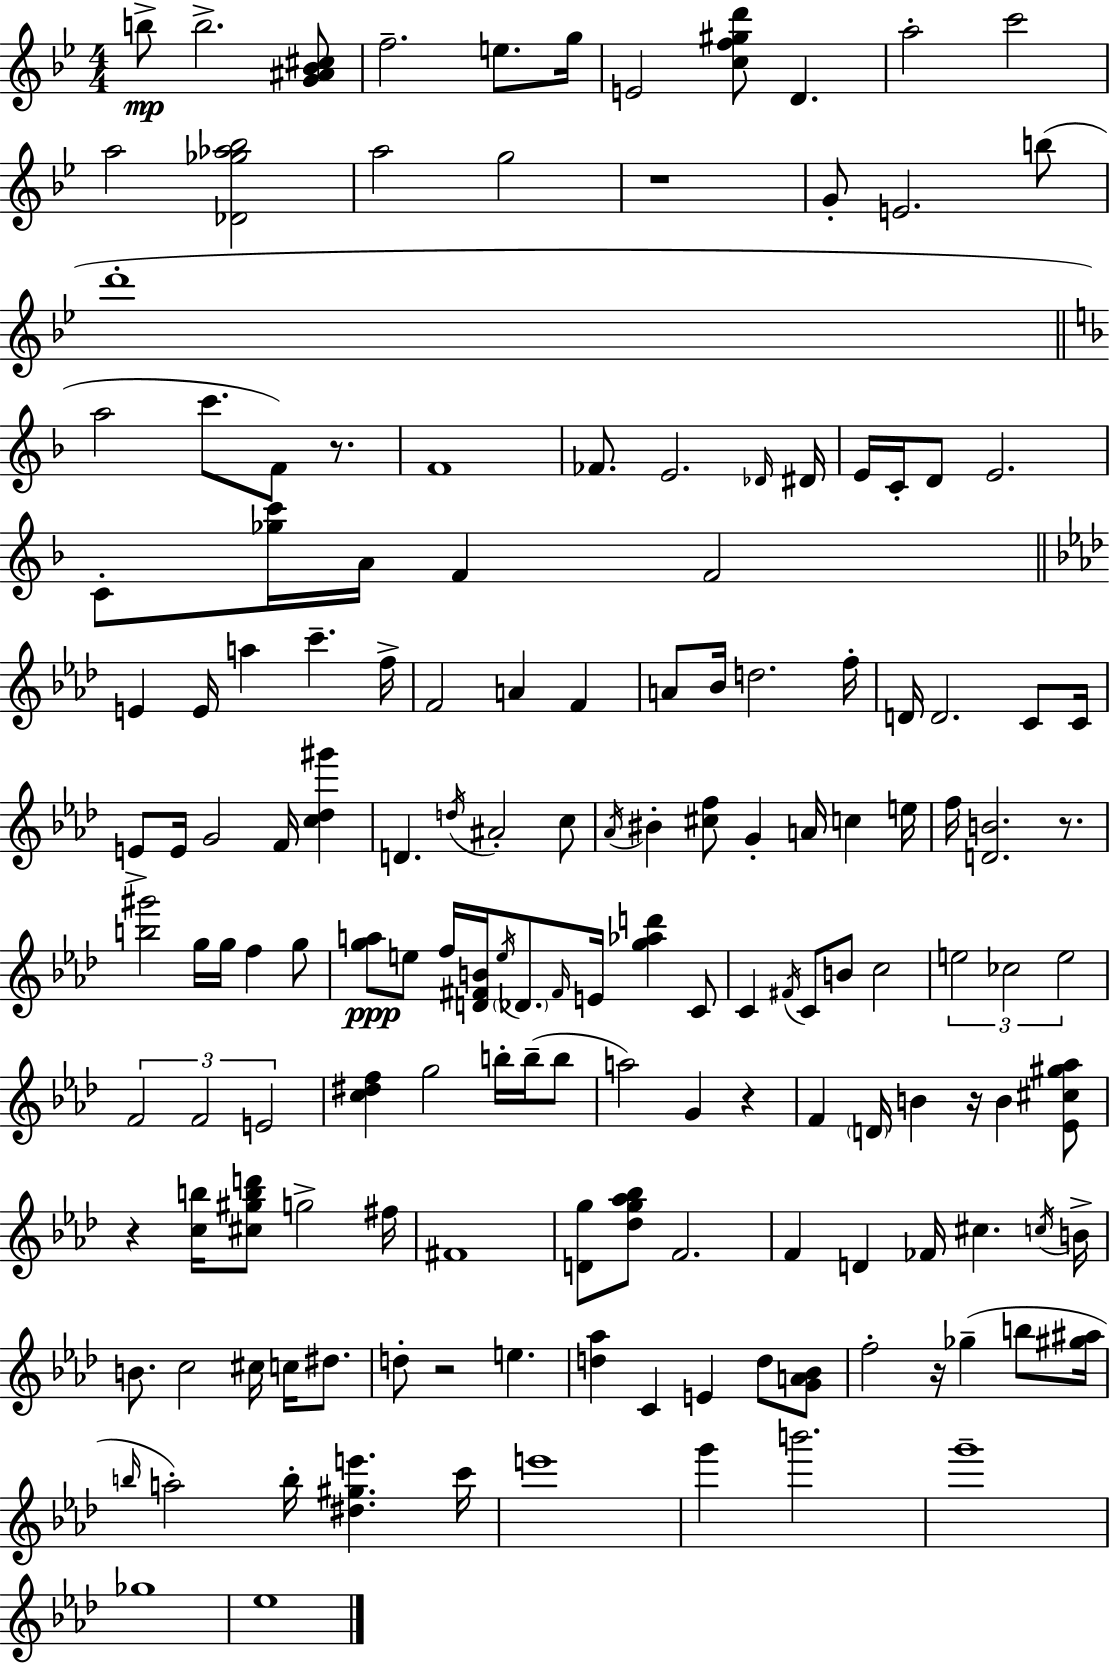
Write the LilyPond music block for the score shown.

{
  \clef treble
  \numericTimeSignature
  \time 4/4
  \key bes \major
  b''8->\mp b''2.-> <g' ais' bes' cis''>8 | f''2.-- e''8. g''16 | e'2 <c'' f'' gis'' d'''>8 d'4. | a''2-. c'''2 | \break a''2 <des' ges'' aes'' bes''>2 | a''2 g''2 | r1 | g'8-. e'2. b''8( | \break d'''1-. | \bar "||" \break \key d \minor a''2 c'''8. f'8) r8. | f'1 | fes'8. e'2. \grace { des'16 } dis'16 | e'16 c'16-. d'8 e'2. | \break c'8-. <ges'' c'''>16 a'16 f'4 f'2 | \bar "||" \break \key aes \major e'4 e'16 a''4 c'''4.-- f''16-> | f'2 a'4 f'4 | a'8 bes'16 d''2. f''16-. | d'16 d'2. c'8 c'16 | \break e'8-> e'16 g'2 f'16 <c'' des'' gis'''>4 | d'4. \acciaccatura { d''16 } ais'2-. c''8 | \acciaccatura { aes'16 } bis'4-. <cis'' f''>8 g'4-. a'16 c''4 e''16 | f''16 <d' b'>2. r8. | \break <b'' gis'''>2 g''16 g''16 f''4 g''8 | <g'' a''>8\ppp e''8 f''16 <d' fis' b'>16 \acciaccatura { e''16 } \parenthesize des'8. \grace { fis'16 } e'16 <g'' aes'' d'''>4 c'8 | c'4 \acciaccatura { fis'16 } c'8 b'8 c''2 | \tuplet 3/2 { e''2 ces''2 e''2 } | \break \tuplet 3/2 { f'2 f'2 e'2 } | <c'' dis'' f''>4 g''2 b''16-. b''16--( b''8 | a''2) g'4 r4 | f'4 \parenthesize d'16 b'4 r16 b'4 <ees' cis'' gis'' aes''>8 | \break r4 <c'' b''>16 <cis'' gis'' b'' d'''>8 g''2-> fis''16 | fis'1 | <d' g''>8 <des'' g'' aes'' bes''>8 f'2. | f'4 d'4 fes'16 cis''4. \acciaccatura { c''16 } b'16-> | \break b'8. c''2 cis''16 c''16 dis''8. | d''8-. r2 e''4. | <d'' aes''>4 c'4 e'4 d''8 <g' a' bes'>8 | f''2-. r16 ges''4--( b''8 <gis'' ais''>16 | \break \grace { b''16 } a''2-.) b''16-. <dis'' gis'' e'''>4. c'''16 | e'''1 | g'''4 b'''2. | g'''1-- | \break ges''1 | ees''1 | \bar "|."
}